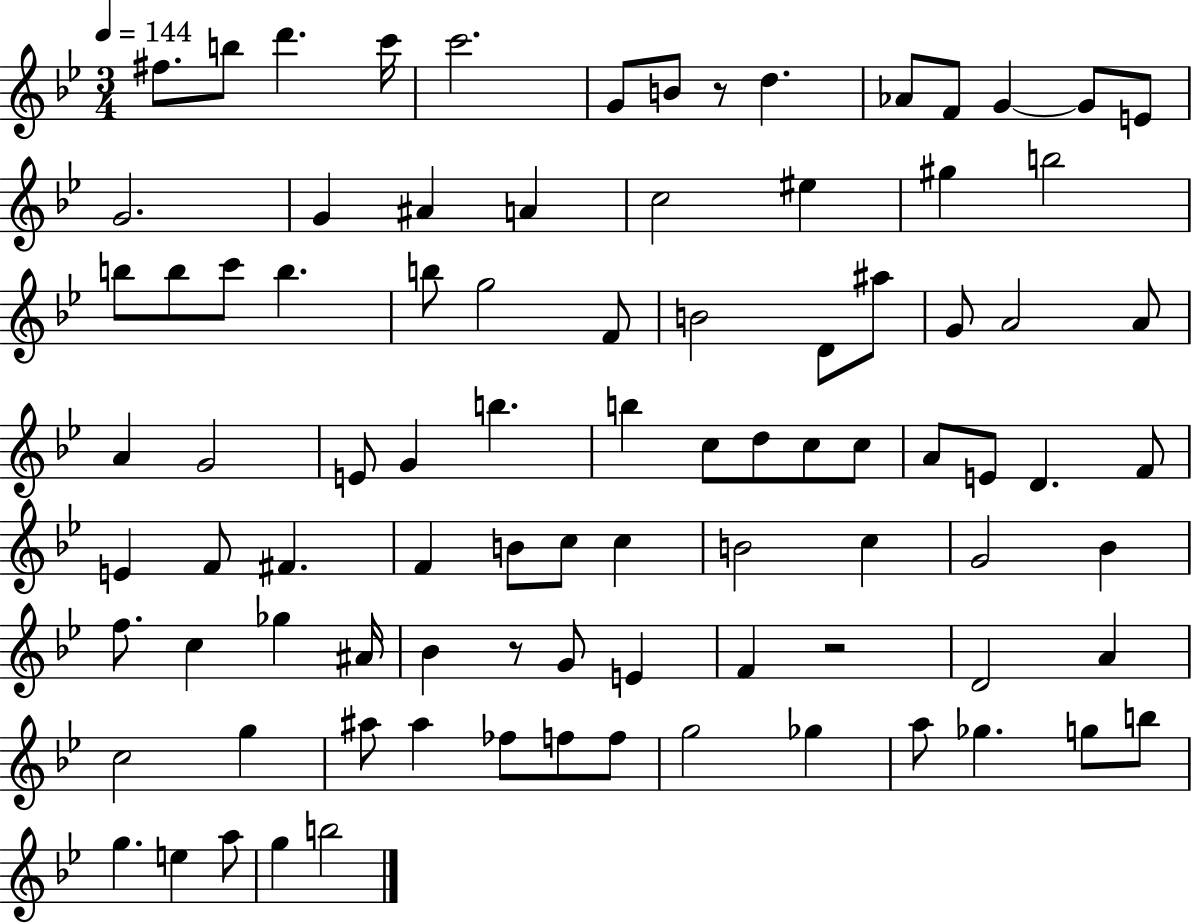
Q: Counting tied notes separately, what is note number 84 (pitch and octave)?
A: E5